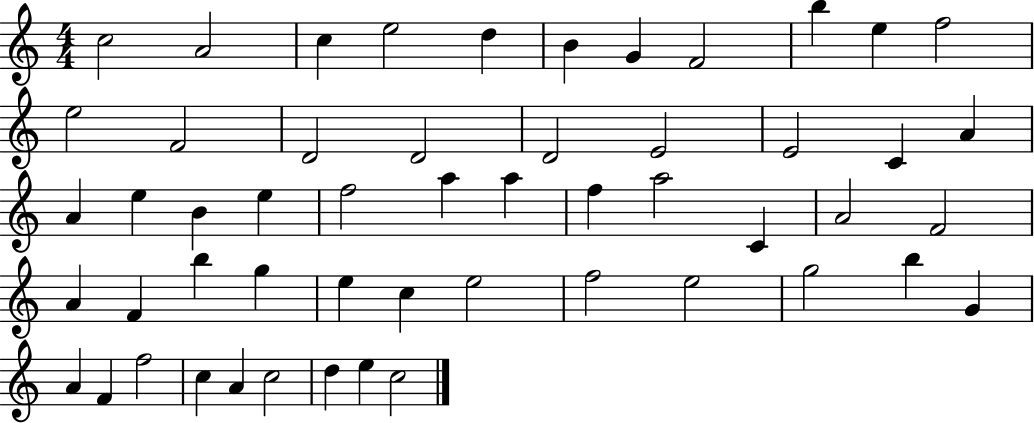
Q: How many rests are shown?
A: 0